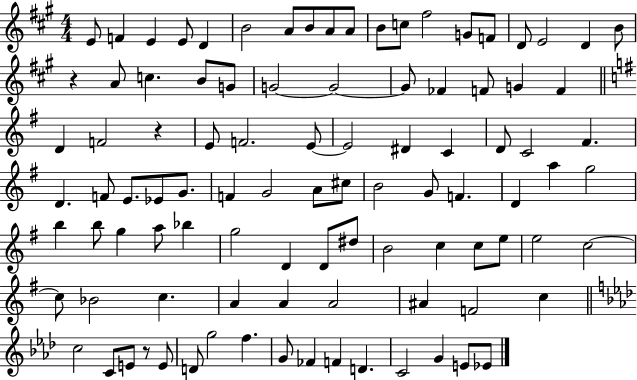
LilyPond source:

{
  \clef treble
  \numericTimeSignature
  \time 4/4
  \key a \major
  e'8 f'4 e'4 e'8 d'4 | b'2 a'8 b'8 a'8 a'8 | b'8 c''8 fis''2 g'8 f'8 | d'8 e'2 d'4 b'8 | \break r4 a'8 c''4. b'8 g'8 | g'2~ g'2~ | g'8 fes'4 f'8 g'4 f'4 | \bar "||" \break \key g \major d'4 f'2 r4 | e'8 f'2. e'8~ | e'2 dis'4 c'4 | d'8 c'2 fis'4. | \break d'4. f'8 e'8. ees'8 g'8. | f'4 g'2 a'8 cis''8 | b'2 g'8 f'4. | d'4 a''4 g''2 | \break b''4 b''8 g''4 a''8 bes''4 | g''2 d'4 d'8 dis''8 | b'2 c''4 c''8 e''8 | e''2 c''2~ | \break c''8 bes'2 c''4. | a'4 a'4 a'2 | ais'4 f'2 c''4 | \bar "||" \break \key aes \major c''2 c'8 e'8 r8 e'8 | d'8 g''2 f''4. | g'8 fes'4 f'4 d'4. | c'2 g'4 e'8 ees'8 | \break \bar "|."
}